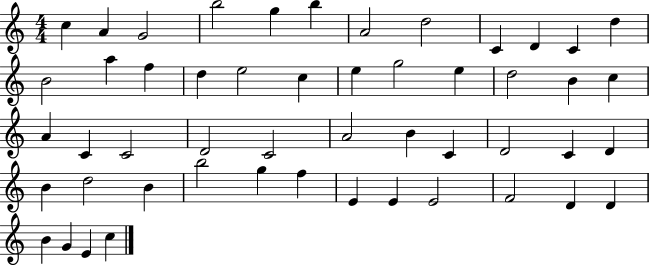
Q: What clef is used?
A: treble